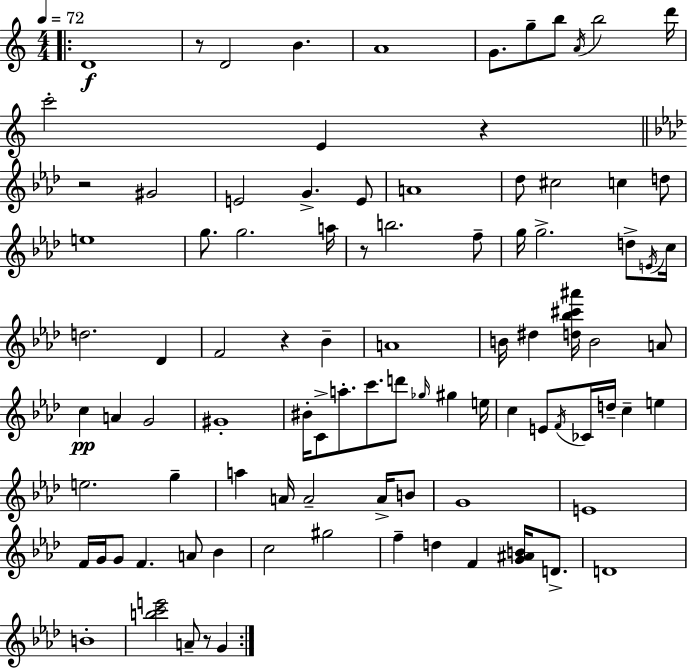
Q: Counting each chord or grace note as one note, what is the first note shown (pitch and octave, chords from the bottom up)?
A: D4